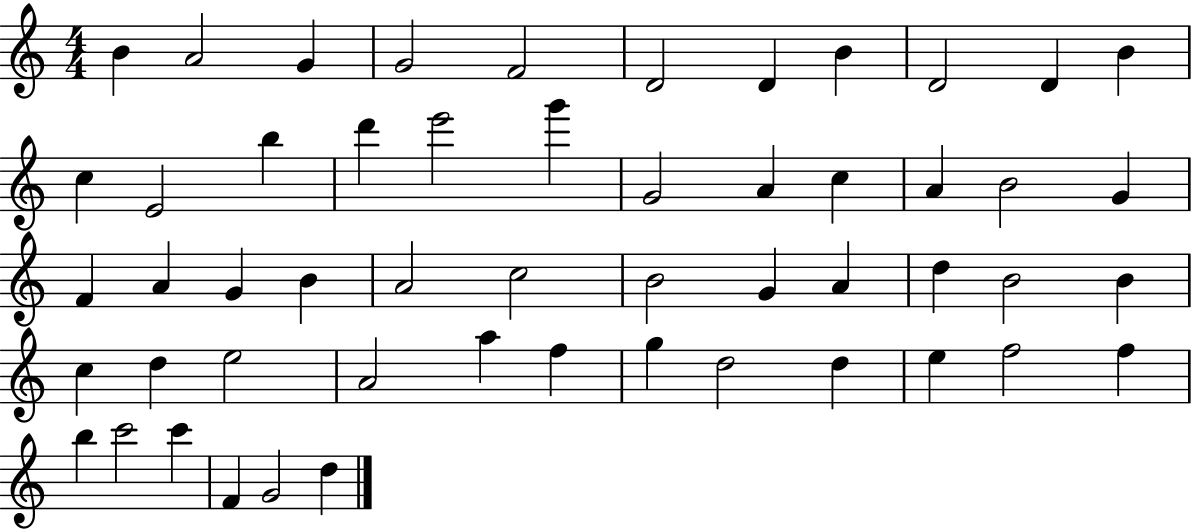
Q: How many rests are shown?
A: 0